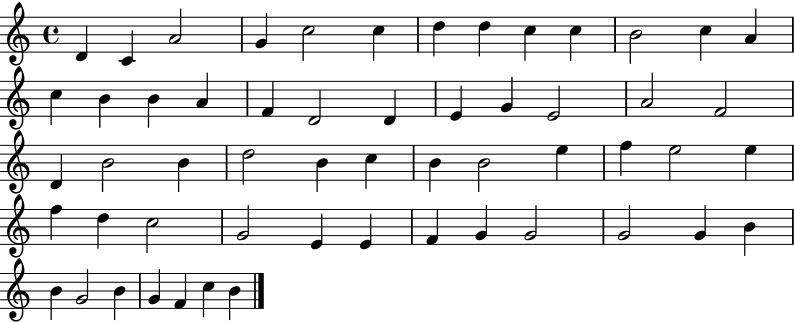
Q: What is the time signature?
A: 4/4